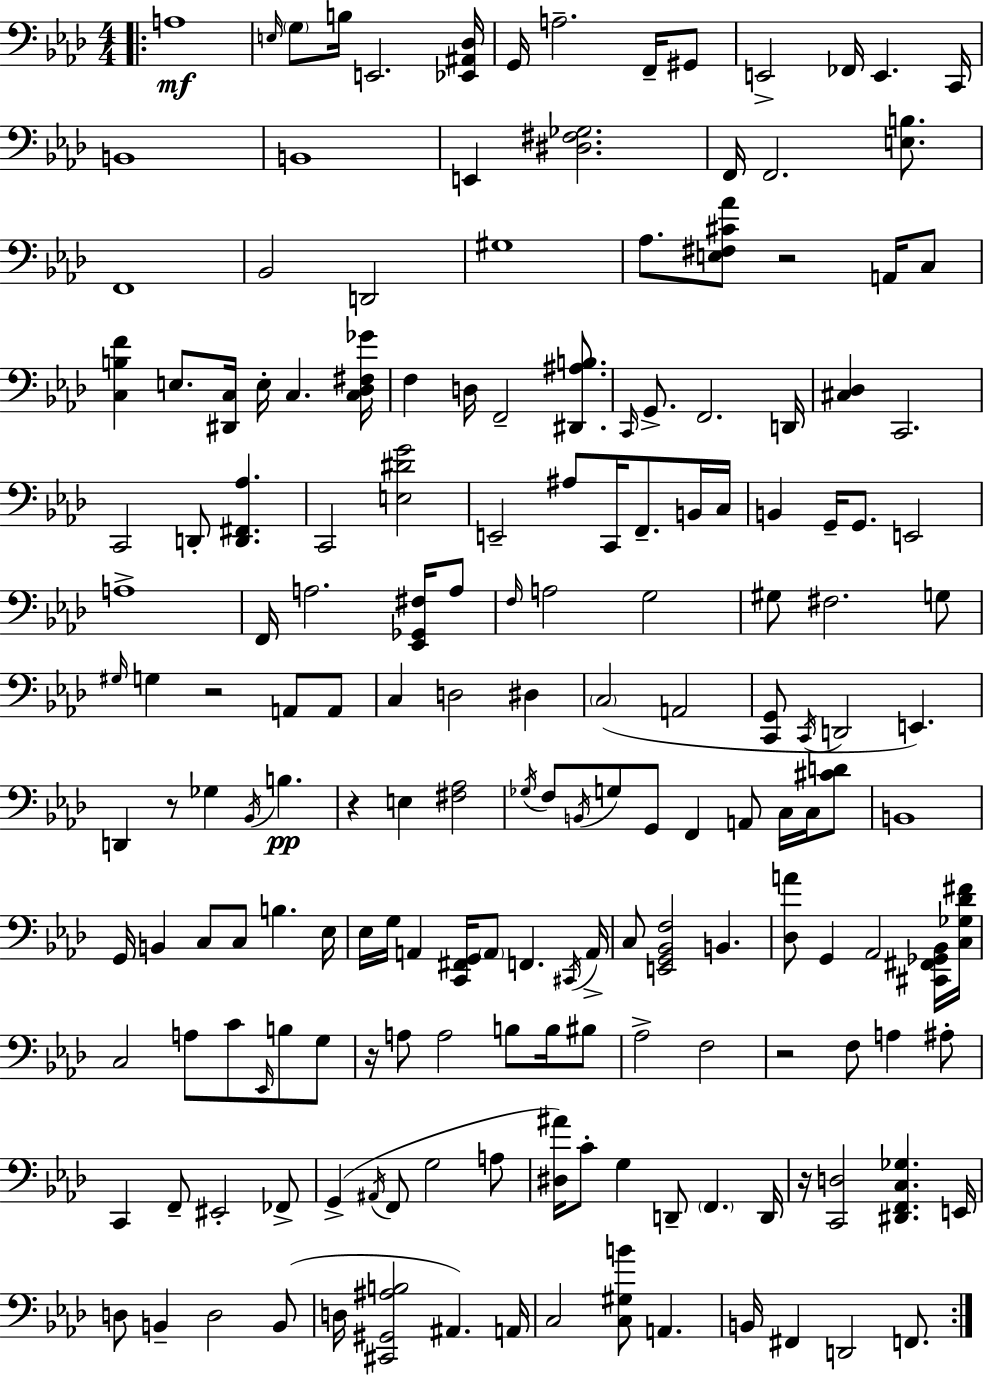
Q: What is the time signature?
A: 4/4